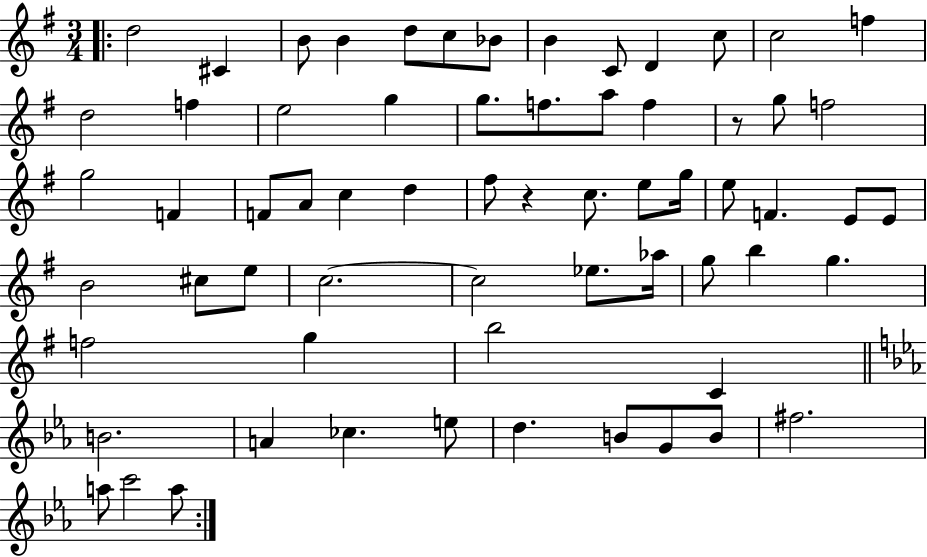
{
  \clef treble
  \numericTimeSignature
  \time 3/4
  \key g \major
  \repeat volta 2 { \bar ".|:" d''2 cis'4 | b'8 b'4 d''8 c''8 bes'8 | b'4 c'8 d'4 c''8 | c''2 f''4 | \break d''2 f''4 | e''2 g''4 | g''8. f''8. a''8 f''4 | r8 g''8 f''2 | \break g''2 f'4 | f'8 a'8 c''4 d''4 | fis''8 r4 c''8. e''8 g''16 | e''8 f'4. e'8 e'8 | \break b'2 cis''8 e''8 | c''2.~ | c''2 ees''8. aes''16 | g''8 b''4 g''4. | \break f''2 g''4 | b''2 c'4 | \bar "||" \break \key c \minor b'2. | a'4 ces''4. e''8 | d''4. b'8 g'8 b'8 | fis''2. | \break a''8 c'''2 a''8 | }
}